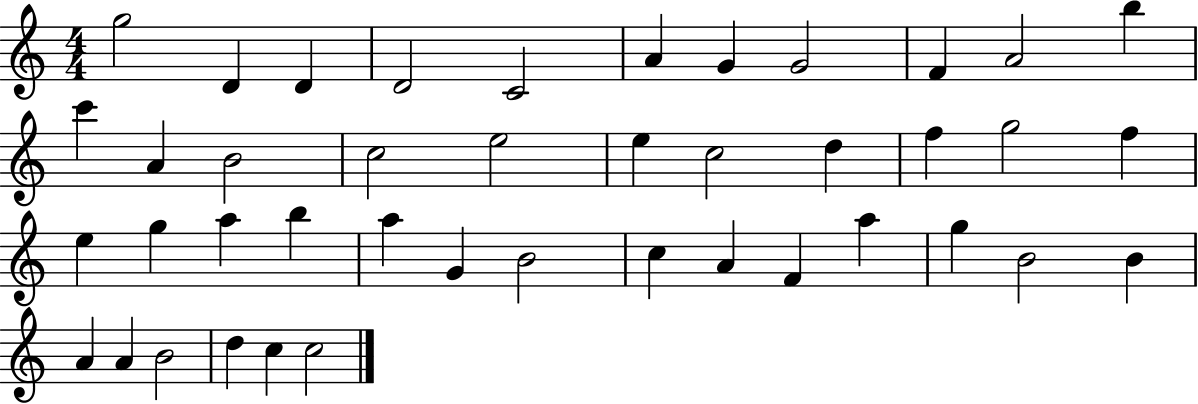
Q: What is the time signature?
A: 4/4